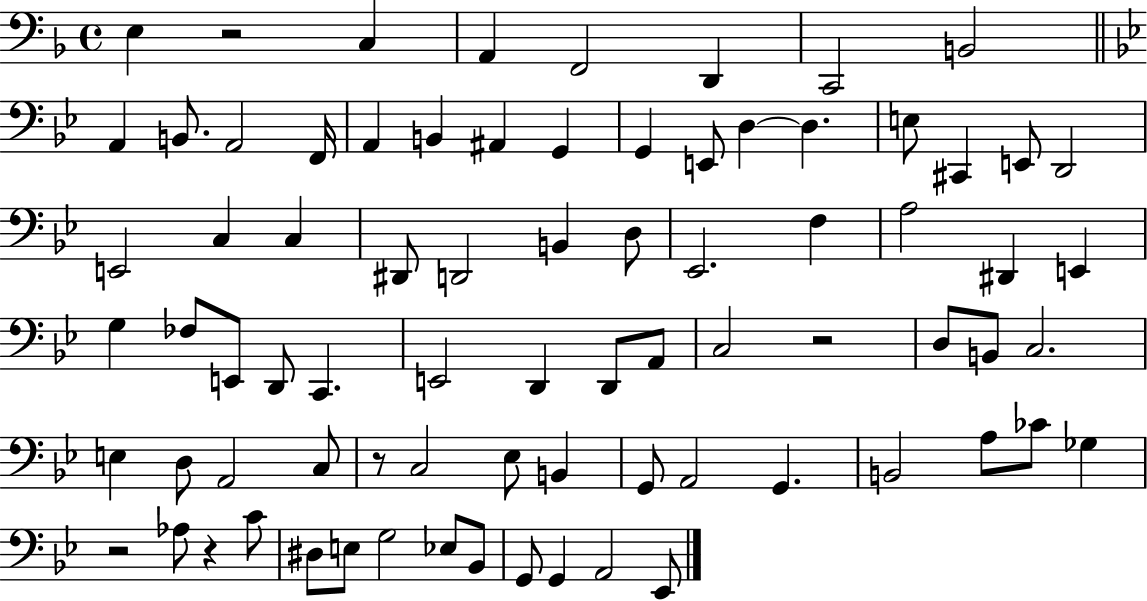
{
  \clef bass
  \time 4/4
  \defaultTimeSignature
  \key f \major
  e4 r2 c4 | a,4 f,2 d,4 | c,2 b,2 | \bar "||" \break \key bes \major a,4 b,8. a,2 f,16 | a,4 b,4 ais,4 g,4 | g,4 e,8 d4~ d4. | e8 cis,4 e,8 d,2 | \break e,2 c4 c4 | dis,8 d,2 b,4 d8 | ees,2. f4 | a2 dis,4 e,4 | \break g4 fes8 e,8 d,8 c,4. | e,2 d,4 d,8 a,8 | c2 r2 | d8 b,8 c2. | \break e4 d8 a,2 c8 | r8 c2 ees8 b,4 | g,8 a,2 g,4. | b,2 a8 ces'8 ges4 | \break r2 aes8 r4 c'8 | dis8 e8 g2 ees8 bes,8 | g,8 g,4 a,2 ees,8 | \bar "|."
}